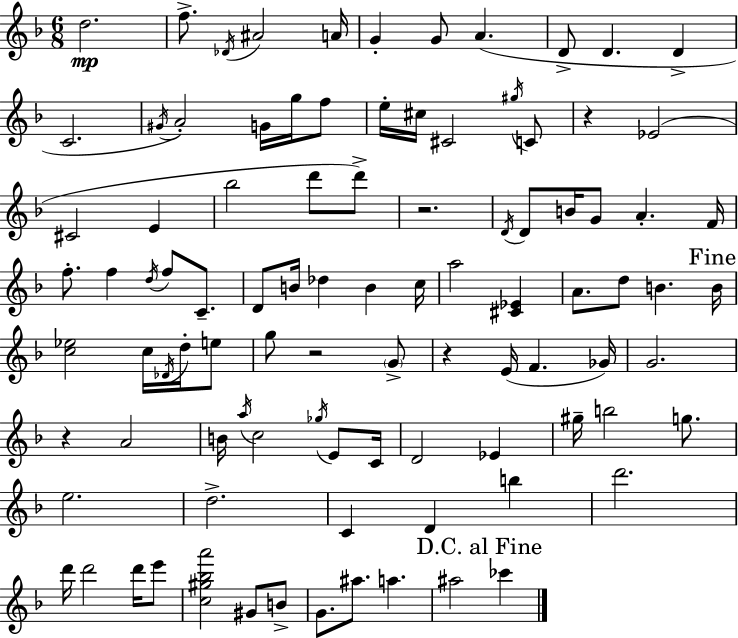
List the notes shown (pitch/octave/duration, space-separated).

D5/h. F5/e. {Db4/s} A#4/h A4/s G4/q G4/e A4/q. D4/e D4/q. D4/q C4/h. {G#4/s} A4/h G4/s G5/s F5/e E5/s C#5/s C#4/h {G#5/s} C4/e R/q Eb4/h C#4/h E4/q Bb5/h D6/e D6/e R/h. {D4/s} D4/e B4/s G4/e A4/q. F4/s F5/e. F5/q {D5/s} F5/e C4/e. D4/e B4/s Db5/q B4/q C5/s A5/h [C#4,Eb4]/q A4/e. D5/e B4/q. B4/s [C5,Eb5]/h C5/s {Db4/s} D5/s E5/e G5/e R/h G4/e R/q E4/s F4/q. Gb4/s G4/h. R/q A4/h B4/s {A5/s} C5/h {Gb5/s} E4/e C4/s D4/h Eb4/q G#5/s B5/h G5/e. E5/h. D5/h. C4/q D4/q B5/q D6/h. D6/s D6/h D6/s E6/e [C5,G#5,Bb5,A6]/h G#4/e B4/e G4/e. A#5/e. A5/q. A#5/h Cb6/q